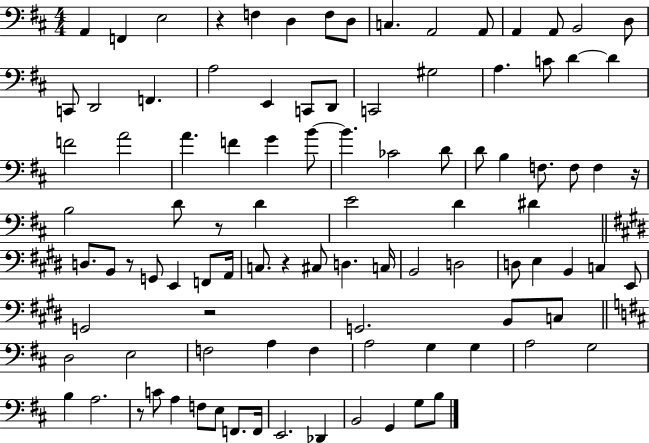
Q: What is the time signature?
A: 4/4